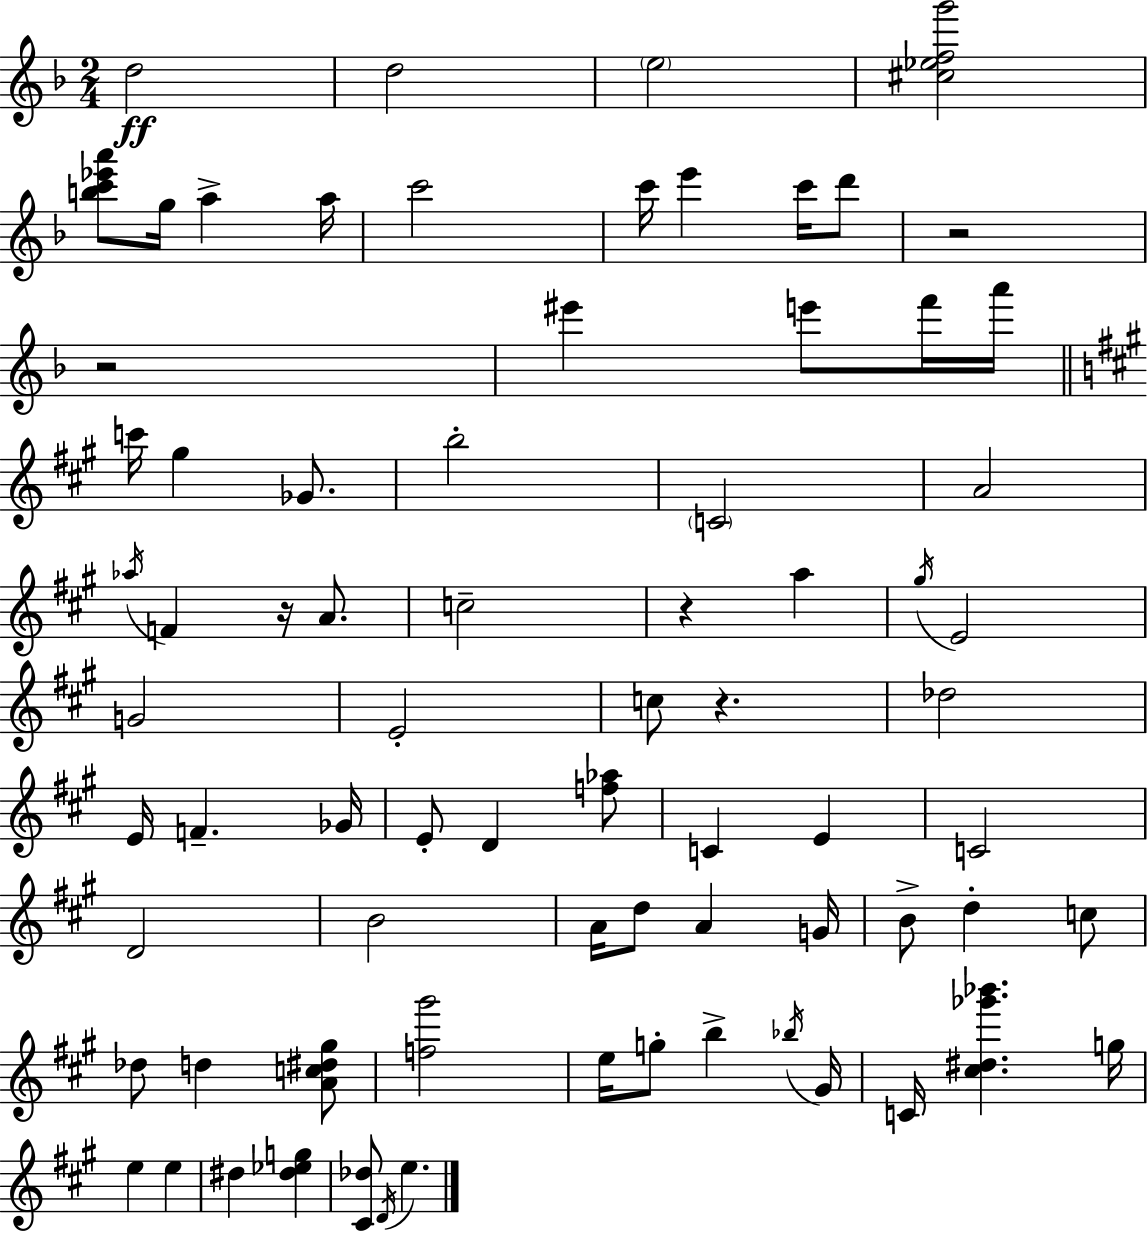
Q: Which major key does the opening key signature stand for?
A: F major